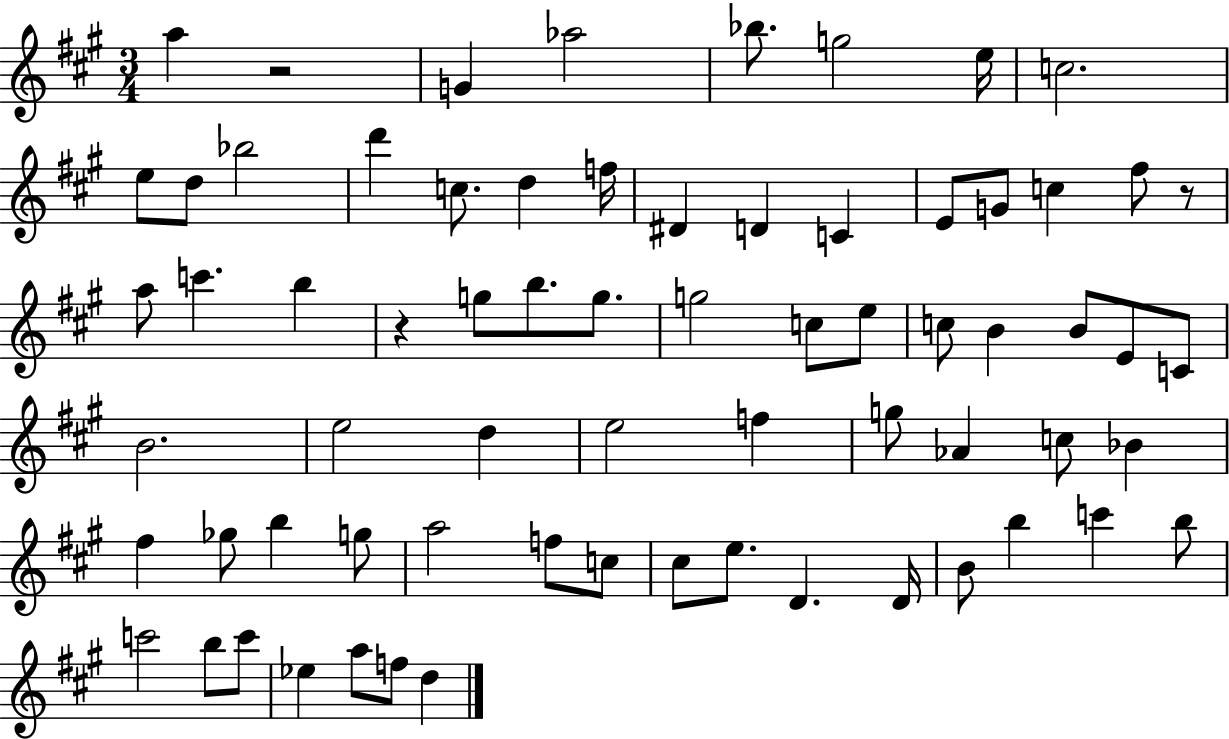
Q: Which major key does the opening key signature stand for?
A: A major